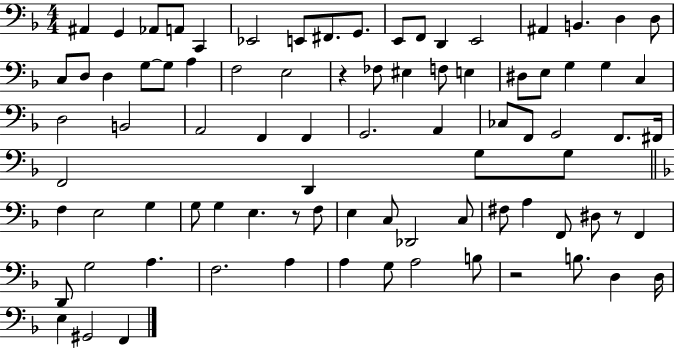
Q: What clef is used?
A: bass